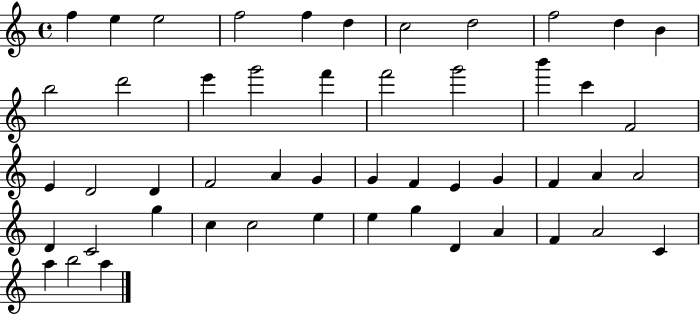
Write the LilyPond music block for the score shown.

{
  \clef treble
  \time 4/4
  \defaultTimeSignature
  \key c \major
  f''4 e''4 e''2 | f''2 f''4 d''4 | c''2 d''2 | f''2 d''4 b'4 | \break b''2 d'''2 | e'''4 g'''2 f'''4 | f'''2 g'''2 | b'''4 c'''4 f'2 | \break e'4 d'2 d'4 | f'2 a'4 g'4 | g'4 f'4 e'4 g'4 | f'4 a'4 a'2 | \break d'4 c'2 g''4 | c''4 c''2 e''4 | e''4 g''4 d'4 a'4 | f'4 a'2 c'4 | \break a''4 b''2 a''4 | \bar "|."
}